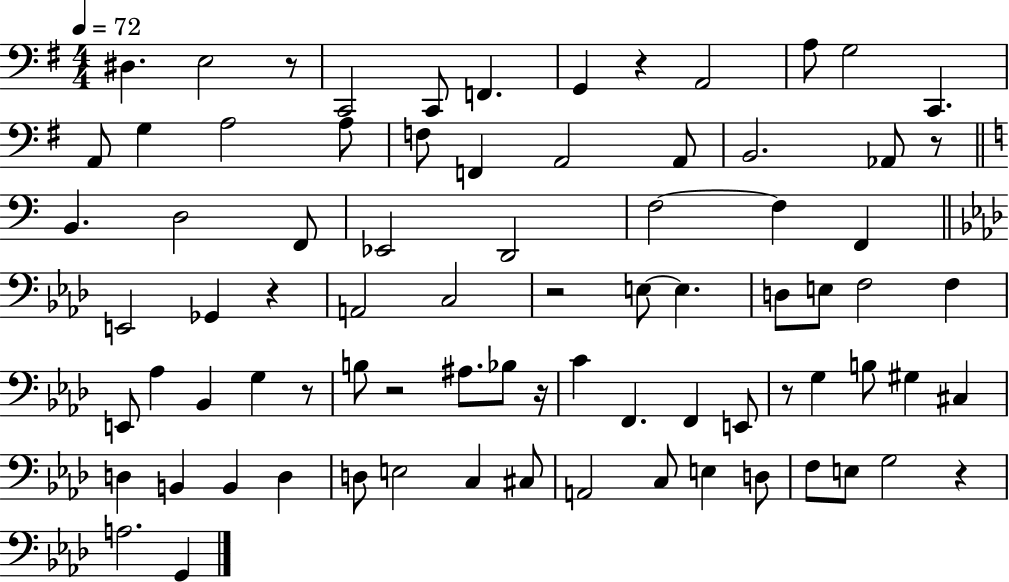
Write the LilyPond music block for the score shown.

{
  \clef bass
  \numericTimeSignature
  \time 4/4
  \key g \major
  \tempo 4 = 72
  dis4. e2 r8 | c,2 c,8 f,4. | g,4 r4 a,2 | a8 g2 c,4. | \break a,8 g4 a2 a8 | f8 f,4 a,2 a,8 | b,2. aes,8 r8 | \bar "||" \break \key a \minor b,4. d2 f,8 | ees,2 d,2 | f2~ f4 f,4 | \bar "||" \break \key f \minor e,2 ges,4 r4 | a,2 c2 | r2 e8~ e4. | d8 e8 f2 f4 | \break e,8 aes4 bes,4 g4 r8 | b8 r2 ais8. bes8 r16 | c'4 f,4. f,4 e,8 | r8 g4 b8 gis4 cis4 | \break d4 b,4 b,4 d4 | d8 e2 c4 cis8 | a,2 c8 e4 d8 | f8 e8 g2 r4 | \break a2. g,4 | \bar "|."
}